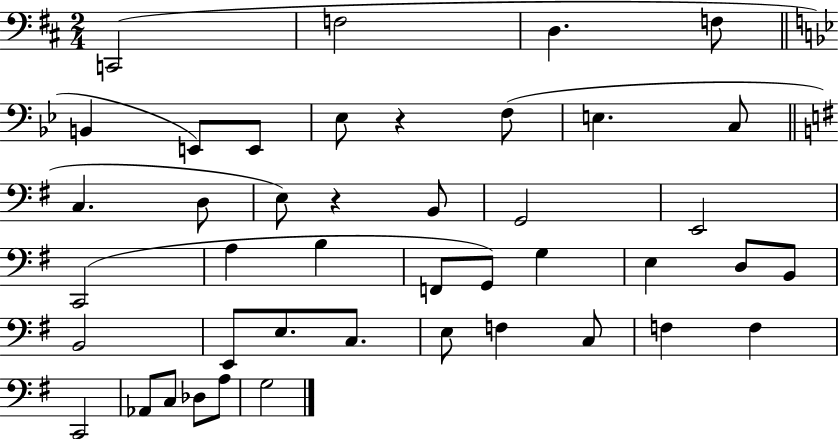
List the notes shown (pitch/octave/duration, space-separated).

C2/h F3/h D3/q. F3/e B2/q E2/e E2/e Eb3/e R/q F3/e E3/q. C3/e C3/q. D3/e E3/e R/q B2/e G2/h E2/h C2/h A3/q B3/q F2/e G2/e G3/q E3/q D3/e B2/e B2/h E2/e E3/e. C3/e. E3/e F3/q C3/e F3/q F3/q C2/h Ab2/e C3/e Db3/e A3/e G3/h